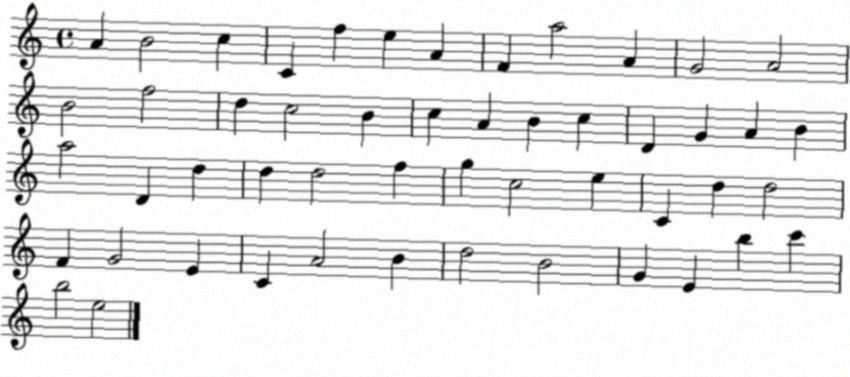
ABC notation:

X:1
T:
M:C
L:1/8
K:C
A2 B4 c2 | C2 f2 e2 A2 | F2 a4 A2 | G4 A4 |
B4 f4 | d2 c4 B2 | c2 A2 B2 c2 | D2 G2 A2 B2 |
a4 D2 d2 | d2 d4 f2 | g2 c4 e2 | C2 d2 d4 |
F2 G4 E2 | C2 A4 B2 | d4 B4 | G2 E2 b2 c'2 |
b4 e4 |]